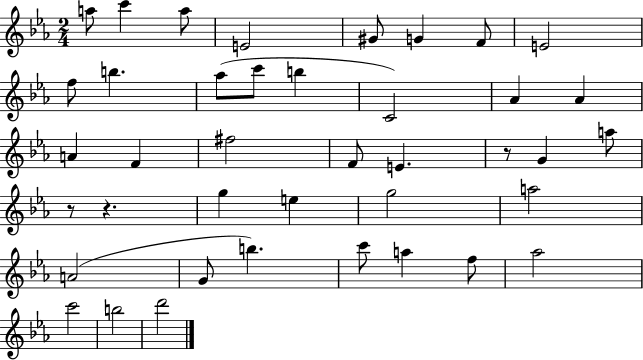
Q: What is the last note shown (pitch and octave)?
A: D6